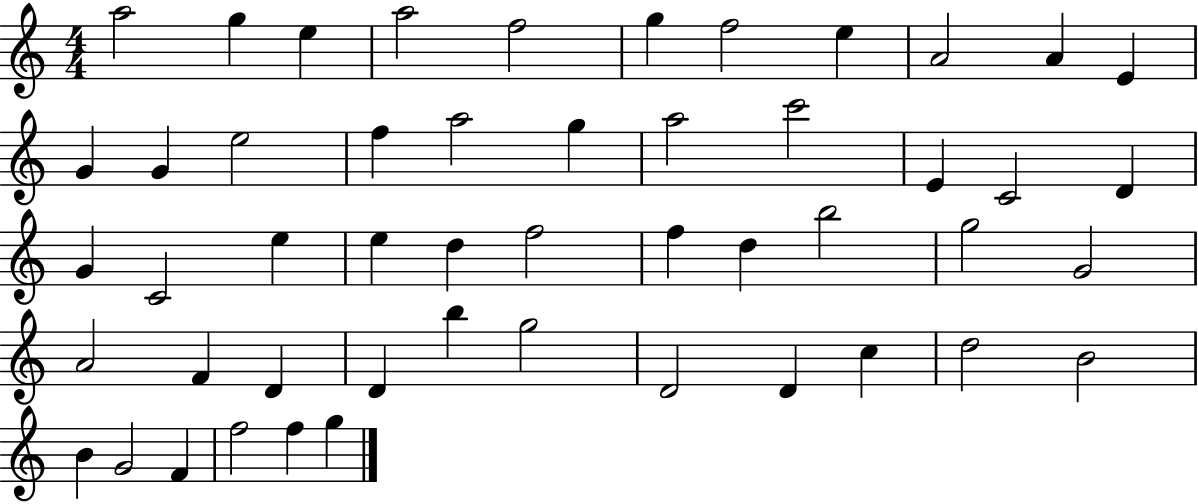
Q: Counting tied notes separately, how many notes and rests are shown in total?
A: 50